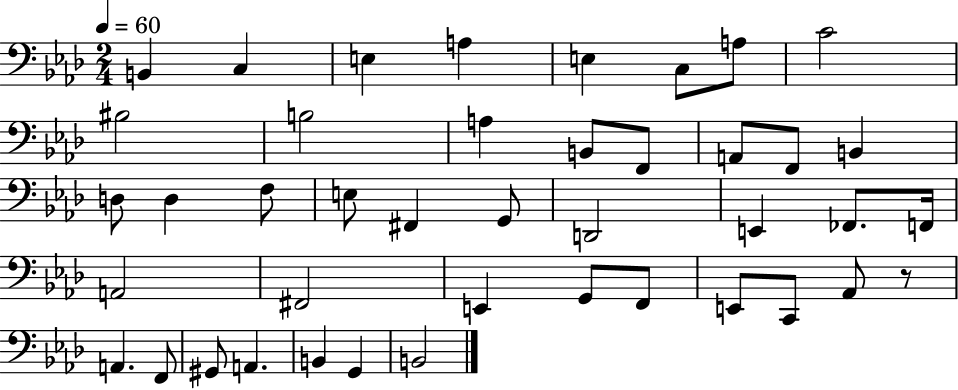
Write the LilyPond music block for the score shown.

{
  \clef bass
  \numericTimeSignature
  \time 2/4
  \key aes \major
  \tempo 4 = 60
  b,4 c4 | e4 a4 | e4 c8 a8 | c'2 | \break bis2 | b2 | a4 b,8 f,8 | a,8 f,8 b,4 | \break d8 d4 f8 | e8 fis,4 g,8 | d,2 | e,4 fes,8. f,16 | \break a,2 | fis,2 | e,4 g,8 f,8 | e,8 c,8 aes,8 r8 | \break a,4. f,8 | gis,8 a,4. | b,4 g,4 | b,2 | \break \bar "|."
}